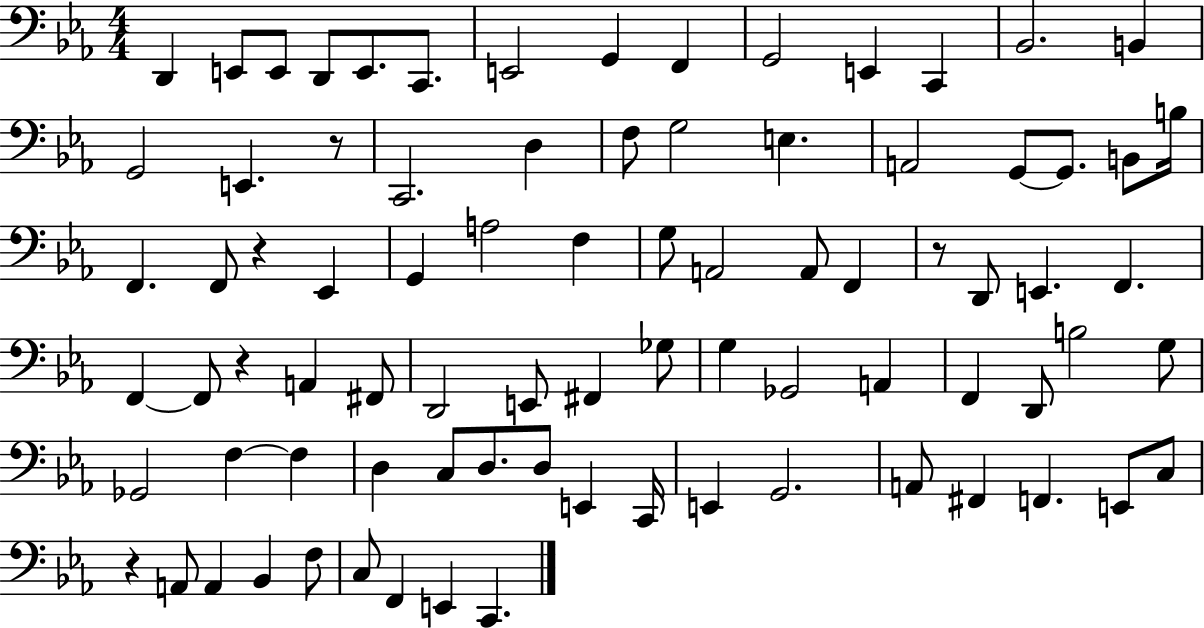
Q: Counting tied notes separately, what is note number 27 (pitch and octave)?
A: F2